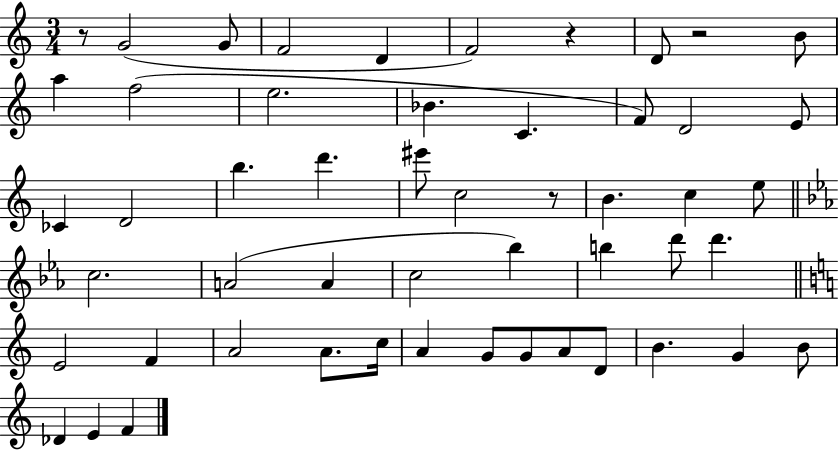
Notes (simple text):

R/e G4/h G4/e F4/h D4/q F4/h R/q D4/e R/h B4/e A5/q F5/h E5/h. Bb4/q. C4/q. F4/e D4/h E4/e Cb4/q D4/h B5/q. D6/q. E#6/e C5/h R/e B4/q. C5/q E5/e C5/h. A4/h A4/q C5/h Bb5/q B5/q D6/e D6/q. E4/h F4/q A4/h A4/e. C5/s A4/q G4/e G4/e A4/e D4/e B4/q. G4/q B4/e Db4/q E4/q F4/q